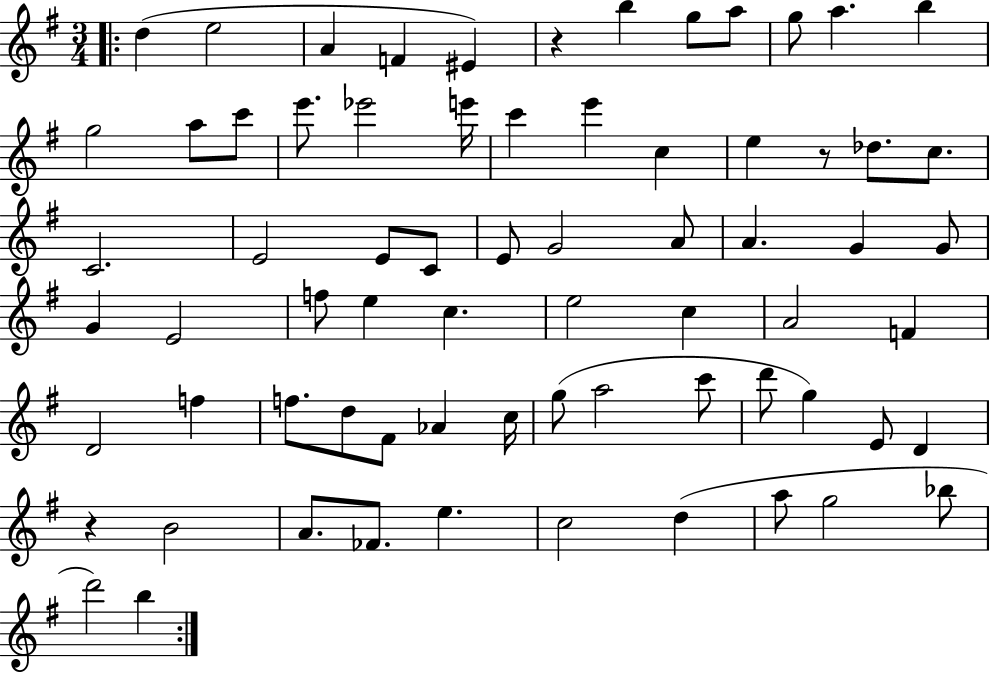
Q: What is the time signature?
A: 3/4